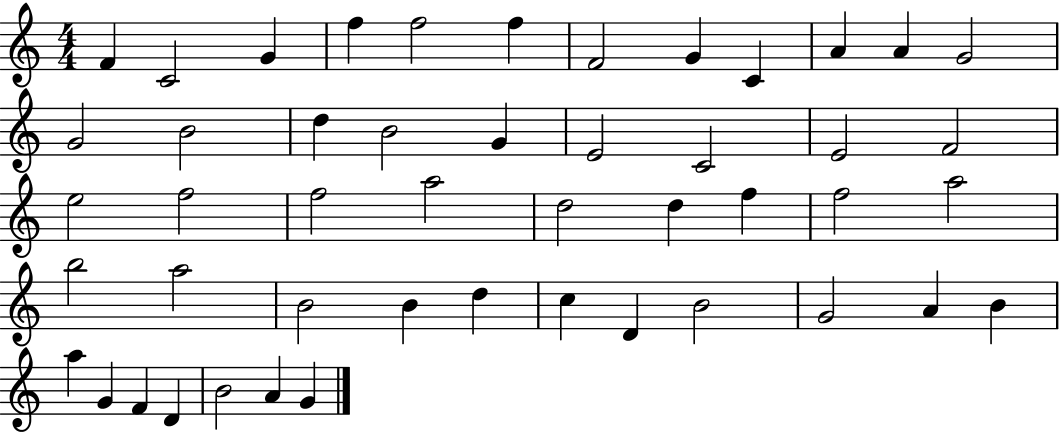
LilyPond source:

{
  \clef treble
  \numericTimeSignature
  \time 4/4
  \key c \major
  f'4 c'2 g'4 | f''4 f''2 f''4 | f'2 g'4 c'4 | a'4 a'4 g'2 | \break g'2 b'2 | d''4 b'2 g'4 | e'2 c'2 | e'2 f'2 | \break e''2 f''2 | f''2 a''2 | d''2 d''4 f''4 | f''2 a''2 | \break b''2 a''2 | b'2 b'4 d''4 | c''4 d'4 b'2 | g'2 a'4 b'4 | \break a''4 g'4 f'4 d'4 | b'2 a'4 g'4 | \bar "|."
}